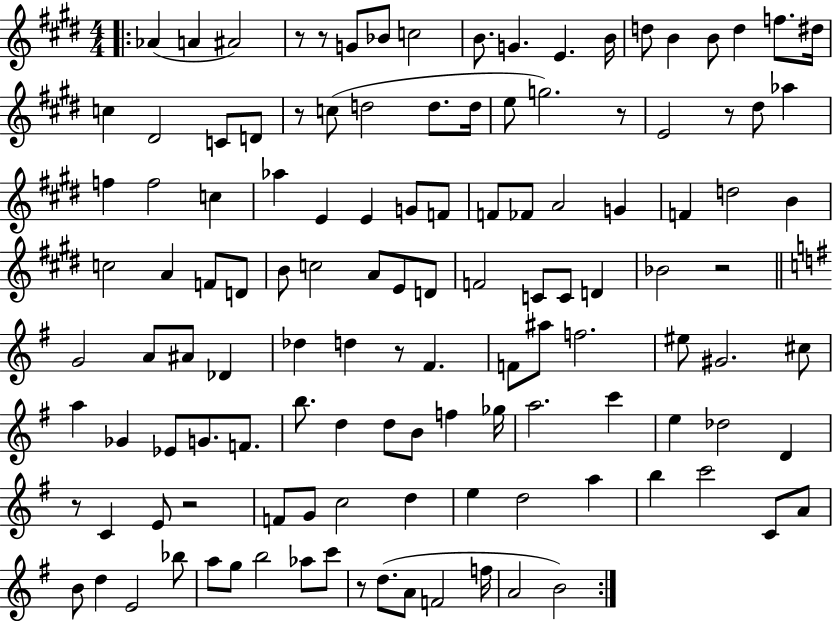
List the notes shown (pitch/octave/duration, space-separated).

Ab4/q A4/q A#4/h R/e R/e G4/e Bb4/e C5/h B4/e. G4/q. E4/q. B4/s D5/e B4/q B4/e D5/q F5/e. D#5/s C5/q D#4/h C4/e D4/e R/e C5/e D5/h D5/e. D5/s E5/e G5/h. R/e E4/h R/e D#5/e Ab5/q F5/q F5/h C5/q Ab5/q E4/q E4/q G4/e F4/e F4/e Fb4/e A4/h G4/q F4/q D5/h B4/q C5/h A4/q F4/e D4/e B4/e C5/h A4/e E4/e D4/e F4/h C4/e C4/e D4/q Bb4/h R/h G4/h A4/e A#4/e Db4/q Db5/q D5/q R/e F#4/q. F4/e A#5/e F5/h. E#5/e G#4/h. C#5/e A5/q Gb4/q Eb4/e G4/e. F4/e. B5/e. D5/q D5/e B4/e F5/q Gb5/s A5/h. C6/q E5/q Db5/h D4/q R/e C4/q E4/e R/h F4/e G4/e C5/h D5/q E5/q D5/h A5/q B5/q C6/h C4/e A4/e B4/e D5/q E4/h Bb5/e A5/e G5/e B5/h Ab5/e C6/e R/e D5/e. A4/e F4/h F5/s A4/h B4/h